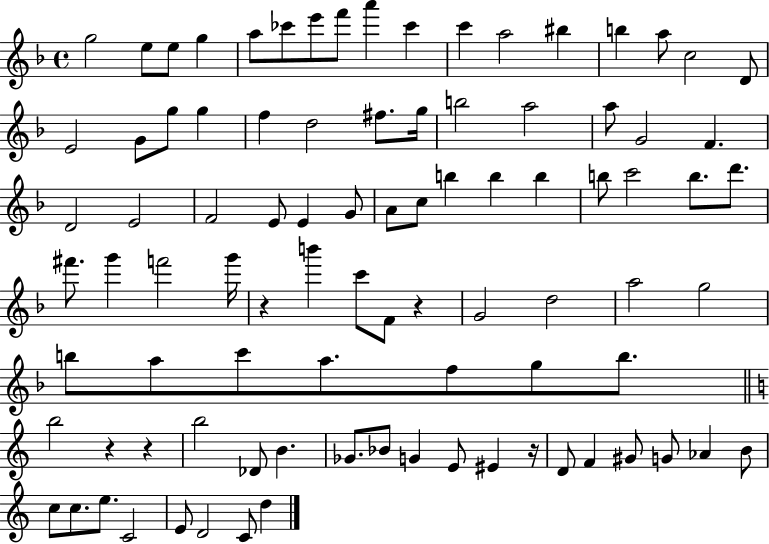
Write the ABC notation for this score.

X:1
T:
M:C
L:1/8
K:F
g4 e e g2 | a _c' e' f' a'2 _c'2 | c'2 a4 ^b2 | =b2 a c4 D |
E4 G g g2 | f2 d4 ^f3/2 g/2 | =b4 a4 | a G4 F3 |
D4 E4 | F4 E E2 G | A c =b2 =b2 =b2 | =b c'4 =b3/2 d'3/2 |
^f'3/2 g'2 =f'4 g'/2 | z2 =b'2 c' F z2 | G4 d4 | a4 g4 |
=b a c' a3/2 f g =b3/2 ||
K:C
b4 z2 z2 | b4 _D B3 | _G3/2 _B =G2 E ^E2 z/2 | D F2 ^G =G _A2 B |
c c3/2 e3/2 C4 | E D4 C d2 |]